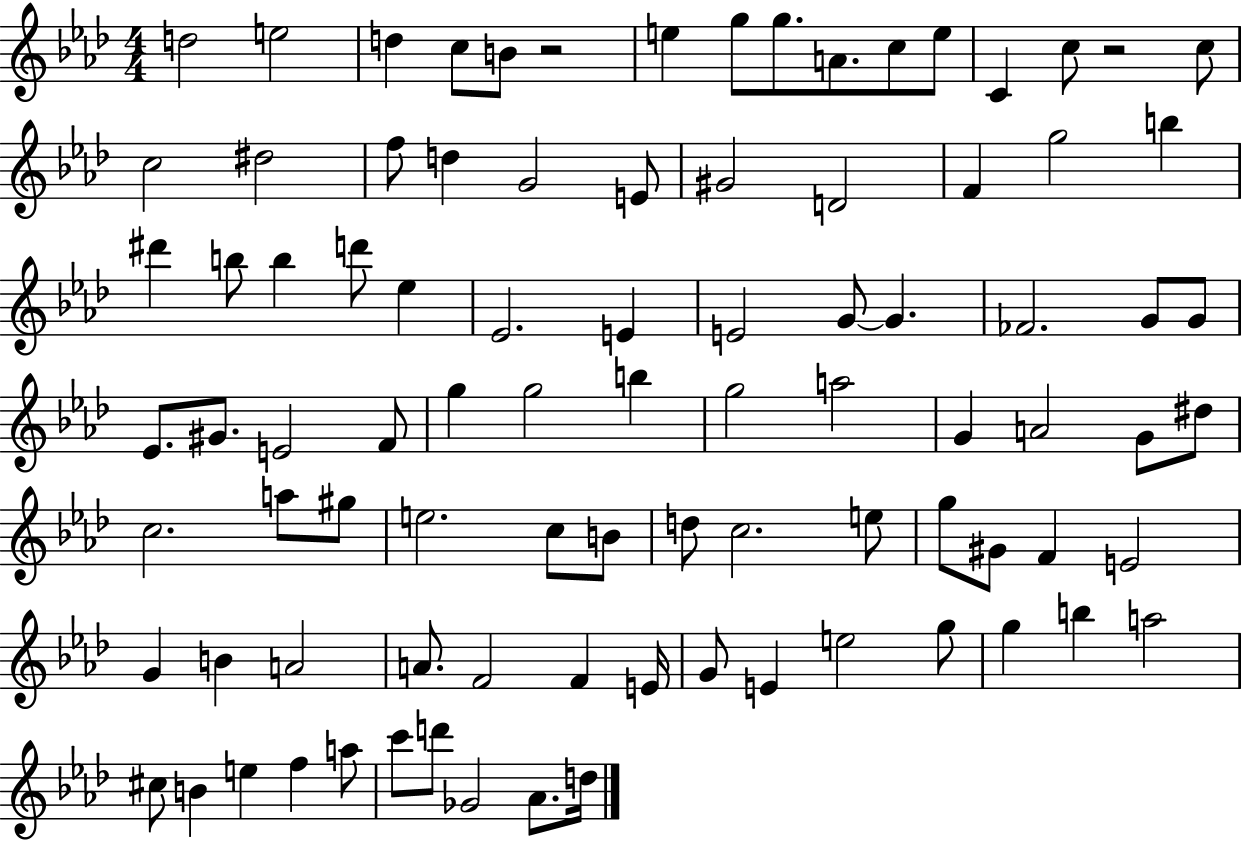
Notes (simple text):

D5/h E5/h D5/q C5/e B4/e R/h E5/q G5/e G5/e. A4/e. C5/e E5/e C4/q C5/e R/h C5/e C5/h D#5/h F5/e D5/q G4/h E4/e G#4/h D4/h F4/q G5/h B5/q D#6/q B5/e B5/q D6/e Eb5/q Eb4/h. E4/q E4/h G4/e G4/q. Fb4/h. G4/e G4/e Eb4/e. G#4/e. E4/h F4/e G5/q G5/h B5/q G5/h A5/h G4/q A4/h G4/e D#5/e C5/h. A5/e G#5/e E5/h. C5/e B4/e D5/e C5/h. E5/e G5/e G#4/e F4/q E4/h G4/q B4/q A4/h A4/e. F4/h F4/q E4/s G4/e E4/q E5/h G5/e G5/q B5/q A5/h C#5/e B4/q E5/q F5/q A5/e C6/e D6/e Gb4/h Ab4/e. D5/s